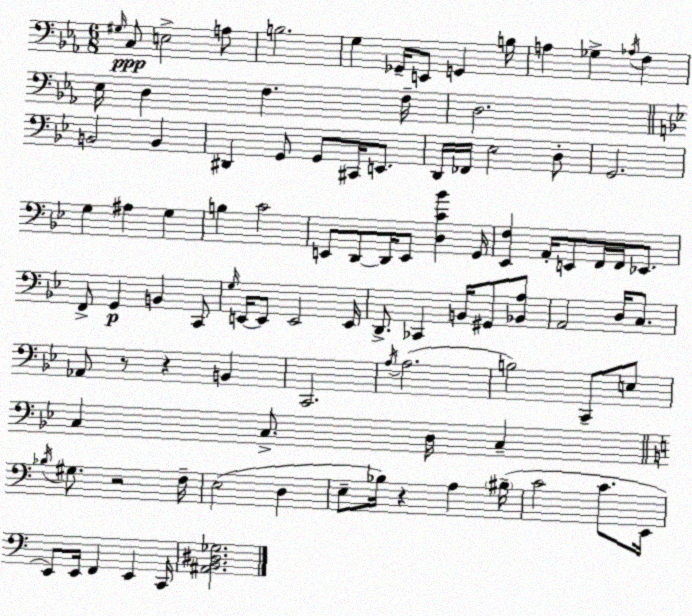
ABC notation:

X:1
T:
M:6/8
L:1/8
K:Cm clef=bass
{^G,/2} !ppp!C, !accent!=E,4 =A, | =B,6 | G,2 !tenuto!_G,,/2 =E,, =G,,2 =B,/2 | =A,2 !accent!_G,2 {/_A,/2} F,2 |
E,/2 D,2 F,3 !tenuto!F,/2 | D,6 ||
K:Gm clef=bass
=B,,4 =B,,2 | ^D,,2 G,, G,, ^C,,/2 =E,,3/2 | D,,/2 _F,,/2 E,4 .D, | G,,6 |
G,2 ^A,2 G,2 | =B,2 C4 | =E,, D,,- D,,/2 =E,, [D,CB]2 G,,/2 | [E,,F,]2 .A,,/2 =E,, F,,/2 F,,/2 _E,,3/2 |
!accent!F,, !p!G,,2 =B,,2 C,, | {G,/2} =E,,/2- =E,, =E,,4 =E,,/2 | !accent!D,,3/2 _C,,2 =B,,/2 ^G,, [_B,,A,] | A,,4 D,/2 C,3/2 |
_A,, z z2 =B,,2 | C,,6 | {/A,/2} (A,6 | =B,4) !tenuto!C,, =E, |
C,2 !accent!C,3/2 D,/2 !tenuto!C,2 ||
K:C clef=bass
{/_B,/2} ^G,3/2 z4 !tenuto!F,/2 | (E,4 D,2 | !tenuto!E, _B,/2) z2 A,2 (!tenuto!^B,/2 | C4 C3/2 E,,/2 |
E,,) E,,/2 F,,2 E,,2 C,,/2 | [^A,,B,,^D,_G,]6 |]